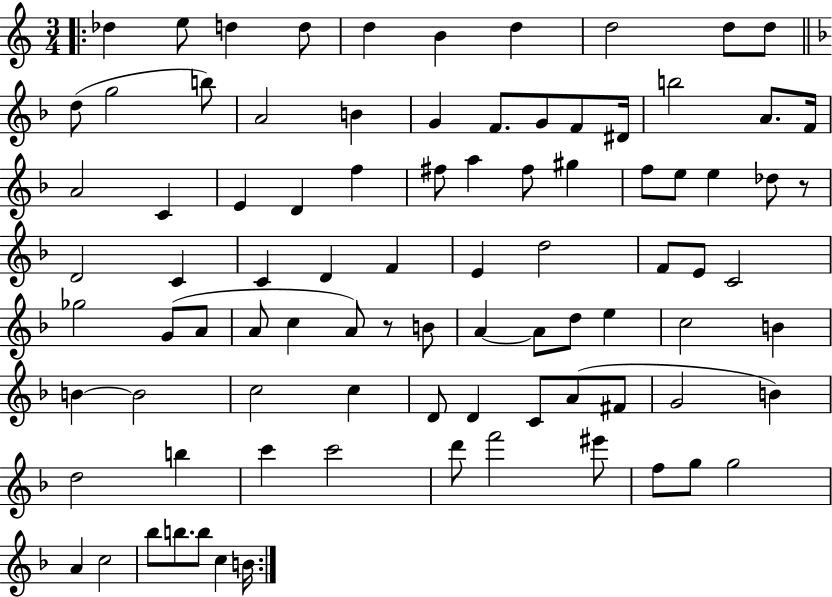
Db5/q E5/e D5/q D5/e D5/q B4/q D5/q D5/h D5/e D5/e D5/e G5/h B5/e A4/h B4/q G4/q F4/e. G4/e F4/e D#4/s B5/h A4/e. F4/s A4/h C4/q E4/q D4/q F5/q F#5/e A5/q F#5/e G#5/q F5/e E5/e E5/q Db5/e R/e D4/h C4/q C4/q D4/q F4/q E4/q D5/h F4/e E4/e C4/h Gb5/h G4/e A4/e A4/e C5/q A4/e R/e B4/e A4/q A4/e D5/e E5/q C5/h B4/q B4/q B4/h C5/h C5/q D4/e D4/q C4/e A4/e F#4/e G4/h B4/q D5/h B5/q C6/q C6/h D6/e F6/h E#6/e F5/e G5/e G5/h A4/q C5/h Bb5/e B5/e. B5/e C5/q B4/s